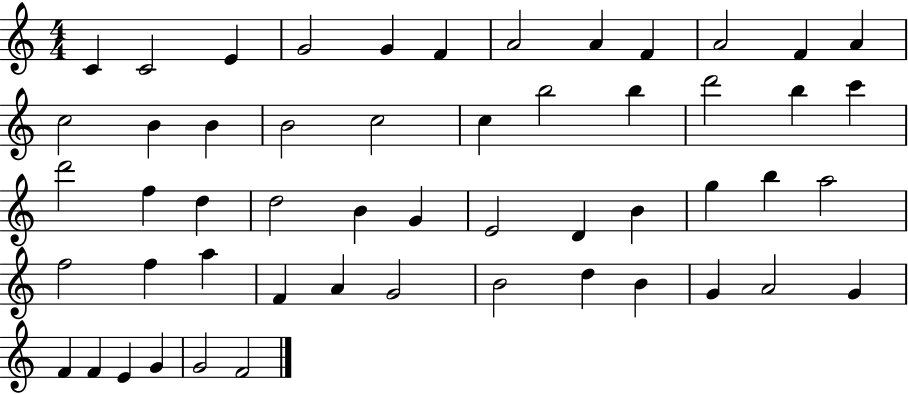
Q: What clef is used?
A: treble